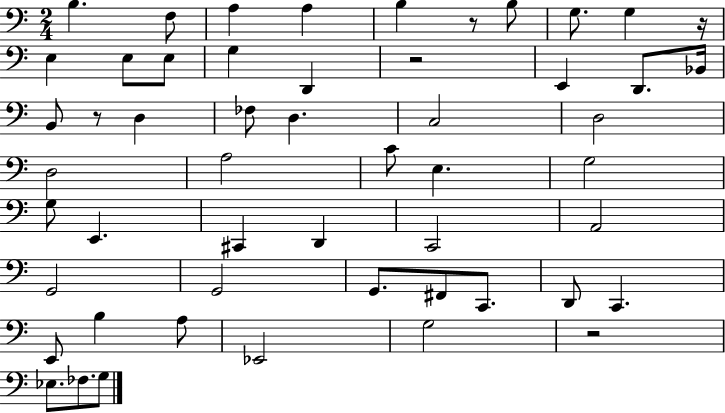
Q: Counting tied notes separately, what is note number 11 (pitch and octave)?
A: E3